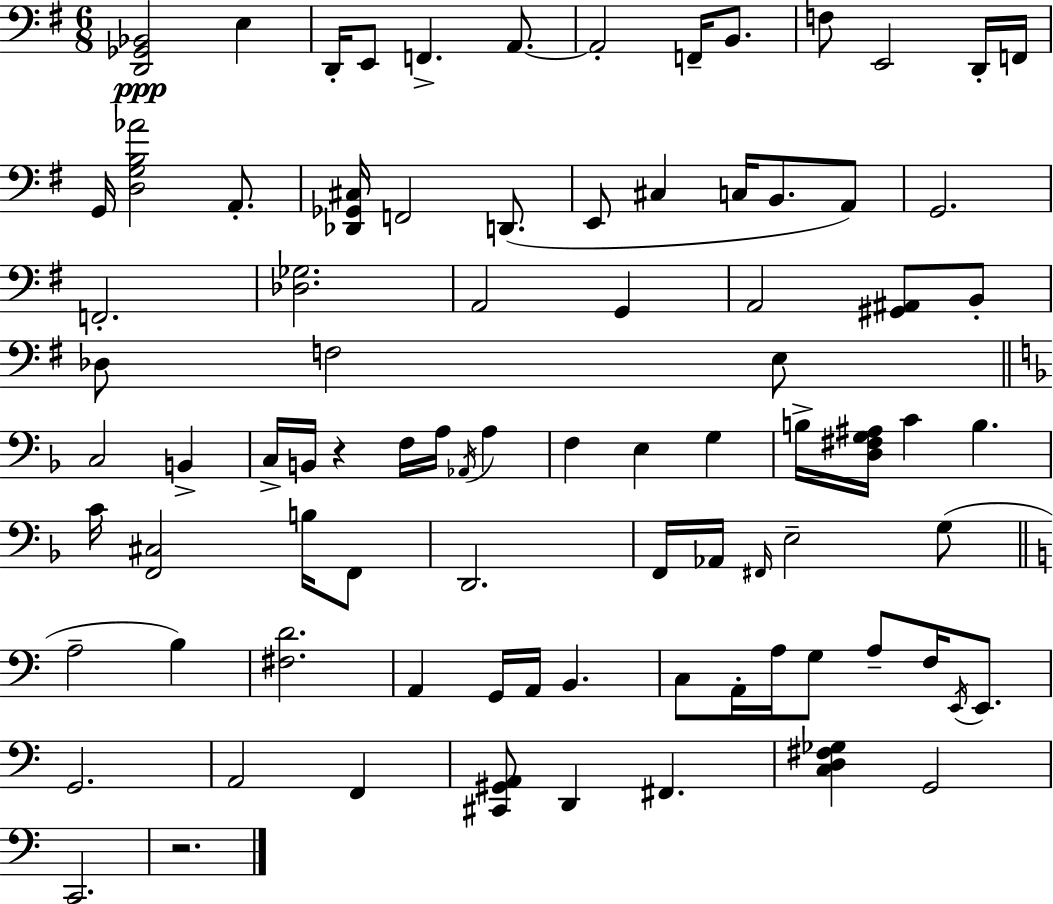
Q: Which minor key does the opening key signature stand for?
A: E minor